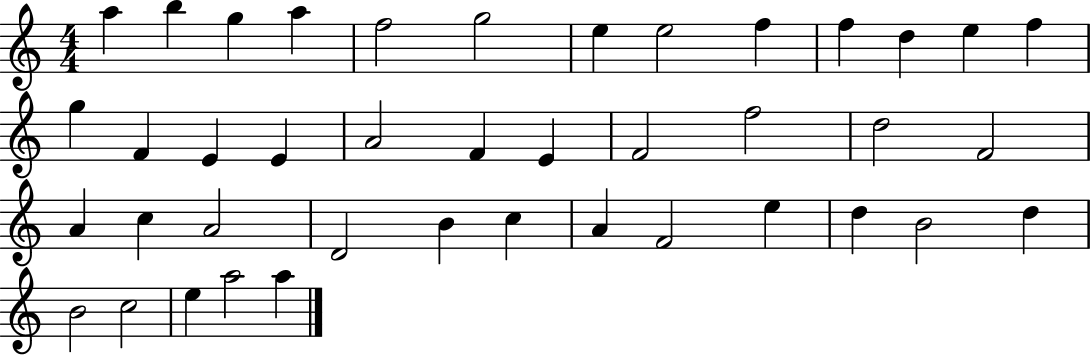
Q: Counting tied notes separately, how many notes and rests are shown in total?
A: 41